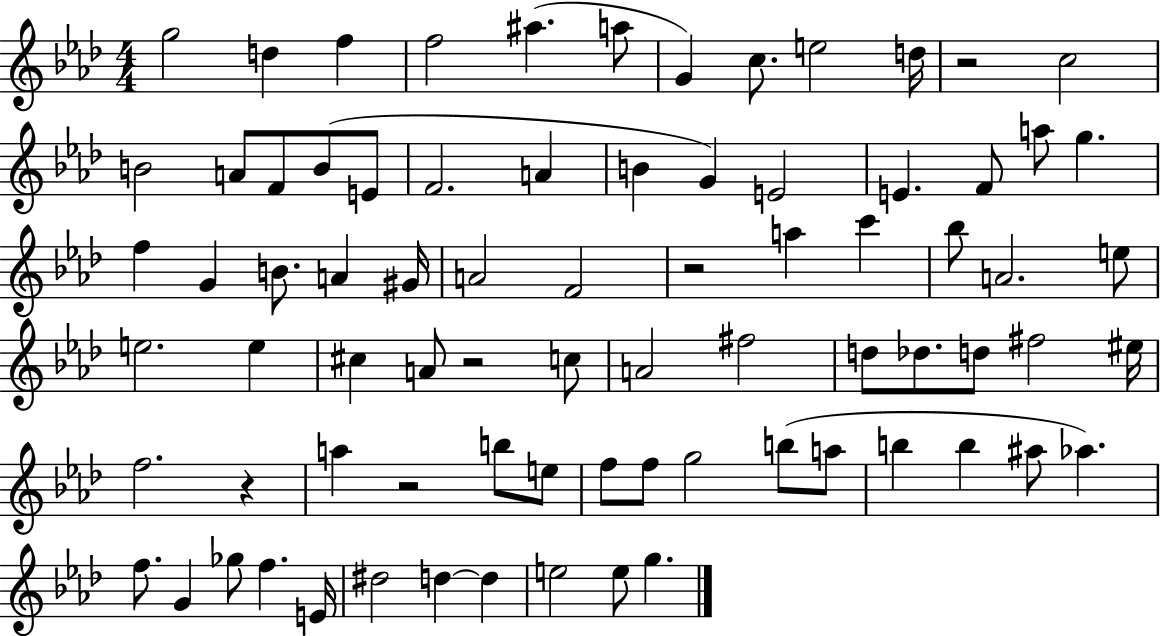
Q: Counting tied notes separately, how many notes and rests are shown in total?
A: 78